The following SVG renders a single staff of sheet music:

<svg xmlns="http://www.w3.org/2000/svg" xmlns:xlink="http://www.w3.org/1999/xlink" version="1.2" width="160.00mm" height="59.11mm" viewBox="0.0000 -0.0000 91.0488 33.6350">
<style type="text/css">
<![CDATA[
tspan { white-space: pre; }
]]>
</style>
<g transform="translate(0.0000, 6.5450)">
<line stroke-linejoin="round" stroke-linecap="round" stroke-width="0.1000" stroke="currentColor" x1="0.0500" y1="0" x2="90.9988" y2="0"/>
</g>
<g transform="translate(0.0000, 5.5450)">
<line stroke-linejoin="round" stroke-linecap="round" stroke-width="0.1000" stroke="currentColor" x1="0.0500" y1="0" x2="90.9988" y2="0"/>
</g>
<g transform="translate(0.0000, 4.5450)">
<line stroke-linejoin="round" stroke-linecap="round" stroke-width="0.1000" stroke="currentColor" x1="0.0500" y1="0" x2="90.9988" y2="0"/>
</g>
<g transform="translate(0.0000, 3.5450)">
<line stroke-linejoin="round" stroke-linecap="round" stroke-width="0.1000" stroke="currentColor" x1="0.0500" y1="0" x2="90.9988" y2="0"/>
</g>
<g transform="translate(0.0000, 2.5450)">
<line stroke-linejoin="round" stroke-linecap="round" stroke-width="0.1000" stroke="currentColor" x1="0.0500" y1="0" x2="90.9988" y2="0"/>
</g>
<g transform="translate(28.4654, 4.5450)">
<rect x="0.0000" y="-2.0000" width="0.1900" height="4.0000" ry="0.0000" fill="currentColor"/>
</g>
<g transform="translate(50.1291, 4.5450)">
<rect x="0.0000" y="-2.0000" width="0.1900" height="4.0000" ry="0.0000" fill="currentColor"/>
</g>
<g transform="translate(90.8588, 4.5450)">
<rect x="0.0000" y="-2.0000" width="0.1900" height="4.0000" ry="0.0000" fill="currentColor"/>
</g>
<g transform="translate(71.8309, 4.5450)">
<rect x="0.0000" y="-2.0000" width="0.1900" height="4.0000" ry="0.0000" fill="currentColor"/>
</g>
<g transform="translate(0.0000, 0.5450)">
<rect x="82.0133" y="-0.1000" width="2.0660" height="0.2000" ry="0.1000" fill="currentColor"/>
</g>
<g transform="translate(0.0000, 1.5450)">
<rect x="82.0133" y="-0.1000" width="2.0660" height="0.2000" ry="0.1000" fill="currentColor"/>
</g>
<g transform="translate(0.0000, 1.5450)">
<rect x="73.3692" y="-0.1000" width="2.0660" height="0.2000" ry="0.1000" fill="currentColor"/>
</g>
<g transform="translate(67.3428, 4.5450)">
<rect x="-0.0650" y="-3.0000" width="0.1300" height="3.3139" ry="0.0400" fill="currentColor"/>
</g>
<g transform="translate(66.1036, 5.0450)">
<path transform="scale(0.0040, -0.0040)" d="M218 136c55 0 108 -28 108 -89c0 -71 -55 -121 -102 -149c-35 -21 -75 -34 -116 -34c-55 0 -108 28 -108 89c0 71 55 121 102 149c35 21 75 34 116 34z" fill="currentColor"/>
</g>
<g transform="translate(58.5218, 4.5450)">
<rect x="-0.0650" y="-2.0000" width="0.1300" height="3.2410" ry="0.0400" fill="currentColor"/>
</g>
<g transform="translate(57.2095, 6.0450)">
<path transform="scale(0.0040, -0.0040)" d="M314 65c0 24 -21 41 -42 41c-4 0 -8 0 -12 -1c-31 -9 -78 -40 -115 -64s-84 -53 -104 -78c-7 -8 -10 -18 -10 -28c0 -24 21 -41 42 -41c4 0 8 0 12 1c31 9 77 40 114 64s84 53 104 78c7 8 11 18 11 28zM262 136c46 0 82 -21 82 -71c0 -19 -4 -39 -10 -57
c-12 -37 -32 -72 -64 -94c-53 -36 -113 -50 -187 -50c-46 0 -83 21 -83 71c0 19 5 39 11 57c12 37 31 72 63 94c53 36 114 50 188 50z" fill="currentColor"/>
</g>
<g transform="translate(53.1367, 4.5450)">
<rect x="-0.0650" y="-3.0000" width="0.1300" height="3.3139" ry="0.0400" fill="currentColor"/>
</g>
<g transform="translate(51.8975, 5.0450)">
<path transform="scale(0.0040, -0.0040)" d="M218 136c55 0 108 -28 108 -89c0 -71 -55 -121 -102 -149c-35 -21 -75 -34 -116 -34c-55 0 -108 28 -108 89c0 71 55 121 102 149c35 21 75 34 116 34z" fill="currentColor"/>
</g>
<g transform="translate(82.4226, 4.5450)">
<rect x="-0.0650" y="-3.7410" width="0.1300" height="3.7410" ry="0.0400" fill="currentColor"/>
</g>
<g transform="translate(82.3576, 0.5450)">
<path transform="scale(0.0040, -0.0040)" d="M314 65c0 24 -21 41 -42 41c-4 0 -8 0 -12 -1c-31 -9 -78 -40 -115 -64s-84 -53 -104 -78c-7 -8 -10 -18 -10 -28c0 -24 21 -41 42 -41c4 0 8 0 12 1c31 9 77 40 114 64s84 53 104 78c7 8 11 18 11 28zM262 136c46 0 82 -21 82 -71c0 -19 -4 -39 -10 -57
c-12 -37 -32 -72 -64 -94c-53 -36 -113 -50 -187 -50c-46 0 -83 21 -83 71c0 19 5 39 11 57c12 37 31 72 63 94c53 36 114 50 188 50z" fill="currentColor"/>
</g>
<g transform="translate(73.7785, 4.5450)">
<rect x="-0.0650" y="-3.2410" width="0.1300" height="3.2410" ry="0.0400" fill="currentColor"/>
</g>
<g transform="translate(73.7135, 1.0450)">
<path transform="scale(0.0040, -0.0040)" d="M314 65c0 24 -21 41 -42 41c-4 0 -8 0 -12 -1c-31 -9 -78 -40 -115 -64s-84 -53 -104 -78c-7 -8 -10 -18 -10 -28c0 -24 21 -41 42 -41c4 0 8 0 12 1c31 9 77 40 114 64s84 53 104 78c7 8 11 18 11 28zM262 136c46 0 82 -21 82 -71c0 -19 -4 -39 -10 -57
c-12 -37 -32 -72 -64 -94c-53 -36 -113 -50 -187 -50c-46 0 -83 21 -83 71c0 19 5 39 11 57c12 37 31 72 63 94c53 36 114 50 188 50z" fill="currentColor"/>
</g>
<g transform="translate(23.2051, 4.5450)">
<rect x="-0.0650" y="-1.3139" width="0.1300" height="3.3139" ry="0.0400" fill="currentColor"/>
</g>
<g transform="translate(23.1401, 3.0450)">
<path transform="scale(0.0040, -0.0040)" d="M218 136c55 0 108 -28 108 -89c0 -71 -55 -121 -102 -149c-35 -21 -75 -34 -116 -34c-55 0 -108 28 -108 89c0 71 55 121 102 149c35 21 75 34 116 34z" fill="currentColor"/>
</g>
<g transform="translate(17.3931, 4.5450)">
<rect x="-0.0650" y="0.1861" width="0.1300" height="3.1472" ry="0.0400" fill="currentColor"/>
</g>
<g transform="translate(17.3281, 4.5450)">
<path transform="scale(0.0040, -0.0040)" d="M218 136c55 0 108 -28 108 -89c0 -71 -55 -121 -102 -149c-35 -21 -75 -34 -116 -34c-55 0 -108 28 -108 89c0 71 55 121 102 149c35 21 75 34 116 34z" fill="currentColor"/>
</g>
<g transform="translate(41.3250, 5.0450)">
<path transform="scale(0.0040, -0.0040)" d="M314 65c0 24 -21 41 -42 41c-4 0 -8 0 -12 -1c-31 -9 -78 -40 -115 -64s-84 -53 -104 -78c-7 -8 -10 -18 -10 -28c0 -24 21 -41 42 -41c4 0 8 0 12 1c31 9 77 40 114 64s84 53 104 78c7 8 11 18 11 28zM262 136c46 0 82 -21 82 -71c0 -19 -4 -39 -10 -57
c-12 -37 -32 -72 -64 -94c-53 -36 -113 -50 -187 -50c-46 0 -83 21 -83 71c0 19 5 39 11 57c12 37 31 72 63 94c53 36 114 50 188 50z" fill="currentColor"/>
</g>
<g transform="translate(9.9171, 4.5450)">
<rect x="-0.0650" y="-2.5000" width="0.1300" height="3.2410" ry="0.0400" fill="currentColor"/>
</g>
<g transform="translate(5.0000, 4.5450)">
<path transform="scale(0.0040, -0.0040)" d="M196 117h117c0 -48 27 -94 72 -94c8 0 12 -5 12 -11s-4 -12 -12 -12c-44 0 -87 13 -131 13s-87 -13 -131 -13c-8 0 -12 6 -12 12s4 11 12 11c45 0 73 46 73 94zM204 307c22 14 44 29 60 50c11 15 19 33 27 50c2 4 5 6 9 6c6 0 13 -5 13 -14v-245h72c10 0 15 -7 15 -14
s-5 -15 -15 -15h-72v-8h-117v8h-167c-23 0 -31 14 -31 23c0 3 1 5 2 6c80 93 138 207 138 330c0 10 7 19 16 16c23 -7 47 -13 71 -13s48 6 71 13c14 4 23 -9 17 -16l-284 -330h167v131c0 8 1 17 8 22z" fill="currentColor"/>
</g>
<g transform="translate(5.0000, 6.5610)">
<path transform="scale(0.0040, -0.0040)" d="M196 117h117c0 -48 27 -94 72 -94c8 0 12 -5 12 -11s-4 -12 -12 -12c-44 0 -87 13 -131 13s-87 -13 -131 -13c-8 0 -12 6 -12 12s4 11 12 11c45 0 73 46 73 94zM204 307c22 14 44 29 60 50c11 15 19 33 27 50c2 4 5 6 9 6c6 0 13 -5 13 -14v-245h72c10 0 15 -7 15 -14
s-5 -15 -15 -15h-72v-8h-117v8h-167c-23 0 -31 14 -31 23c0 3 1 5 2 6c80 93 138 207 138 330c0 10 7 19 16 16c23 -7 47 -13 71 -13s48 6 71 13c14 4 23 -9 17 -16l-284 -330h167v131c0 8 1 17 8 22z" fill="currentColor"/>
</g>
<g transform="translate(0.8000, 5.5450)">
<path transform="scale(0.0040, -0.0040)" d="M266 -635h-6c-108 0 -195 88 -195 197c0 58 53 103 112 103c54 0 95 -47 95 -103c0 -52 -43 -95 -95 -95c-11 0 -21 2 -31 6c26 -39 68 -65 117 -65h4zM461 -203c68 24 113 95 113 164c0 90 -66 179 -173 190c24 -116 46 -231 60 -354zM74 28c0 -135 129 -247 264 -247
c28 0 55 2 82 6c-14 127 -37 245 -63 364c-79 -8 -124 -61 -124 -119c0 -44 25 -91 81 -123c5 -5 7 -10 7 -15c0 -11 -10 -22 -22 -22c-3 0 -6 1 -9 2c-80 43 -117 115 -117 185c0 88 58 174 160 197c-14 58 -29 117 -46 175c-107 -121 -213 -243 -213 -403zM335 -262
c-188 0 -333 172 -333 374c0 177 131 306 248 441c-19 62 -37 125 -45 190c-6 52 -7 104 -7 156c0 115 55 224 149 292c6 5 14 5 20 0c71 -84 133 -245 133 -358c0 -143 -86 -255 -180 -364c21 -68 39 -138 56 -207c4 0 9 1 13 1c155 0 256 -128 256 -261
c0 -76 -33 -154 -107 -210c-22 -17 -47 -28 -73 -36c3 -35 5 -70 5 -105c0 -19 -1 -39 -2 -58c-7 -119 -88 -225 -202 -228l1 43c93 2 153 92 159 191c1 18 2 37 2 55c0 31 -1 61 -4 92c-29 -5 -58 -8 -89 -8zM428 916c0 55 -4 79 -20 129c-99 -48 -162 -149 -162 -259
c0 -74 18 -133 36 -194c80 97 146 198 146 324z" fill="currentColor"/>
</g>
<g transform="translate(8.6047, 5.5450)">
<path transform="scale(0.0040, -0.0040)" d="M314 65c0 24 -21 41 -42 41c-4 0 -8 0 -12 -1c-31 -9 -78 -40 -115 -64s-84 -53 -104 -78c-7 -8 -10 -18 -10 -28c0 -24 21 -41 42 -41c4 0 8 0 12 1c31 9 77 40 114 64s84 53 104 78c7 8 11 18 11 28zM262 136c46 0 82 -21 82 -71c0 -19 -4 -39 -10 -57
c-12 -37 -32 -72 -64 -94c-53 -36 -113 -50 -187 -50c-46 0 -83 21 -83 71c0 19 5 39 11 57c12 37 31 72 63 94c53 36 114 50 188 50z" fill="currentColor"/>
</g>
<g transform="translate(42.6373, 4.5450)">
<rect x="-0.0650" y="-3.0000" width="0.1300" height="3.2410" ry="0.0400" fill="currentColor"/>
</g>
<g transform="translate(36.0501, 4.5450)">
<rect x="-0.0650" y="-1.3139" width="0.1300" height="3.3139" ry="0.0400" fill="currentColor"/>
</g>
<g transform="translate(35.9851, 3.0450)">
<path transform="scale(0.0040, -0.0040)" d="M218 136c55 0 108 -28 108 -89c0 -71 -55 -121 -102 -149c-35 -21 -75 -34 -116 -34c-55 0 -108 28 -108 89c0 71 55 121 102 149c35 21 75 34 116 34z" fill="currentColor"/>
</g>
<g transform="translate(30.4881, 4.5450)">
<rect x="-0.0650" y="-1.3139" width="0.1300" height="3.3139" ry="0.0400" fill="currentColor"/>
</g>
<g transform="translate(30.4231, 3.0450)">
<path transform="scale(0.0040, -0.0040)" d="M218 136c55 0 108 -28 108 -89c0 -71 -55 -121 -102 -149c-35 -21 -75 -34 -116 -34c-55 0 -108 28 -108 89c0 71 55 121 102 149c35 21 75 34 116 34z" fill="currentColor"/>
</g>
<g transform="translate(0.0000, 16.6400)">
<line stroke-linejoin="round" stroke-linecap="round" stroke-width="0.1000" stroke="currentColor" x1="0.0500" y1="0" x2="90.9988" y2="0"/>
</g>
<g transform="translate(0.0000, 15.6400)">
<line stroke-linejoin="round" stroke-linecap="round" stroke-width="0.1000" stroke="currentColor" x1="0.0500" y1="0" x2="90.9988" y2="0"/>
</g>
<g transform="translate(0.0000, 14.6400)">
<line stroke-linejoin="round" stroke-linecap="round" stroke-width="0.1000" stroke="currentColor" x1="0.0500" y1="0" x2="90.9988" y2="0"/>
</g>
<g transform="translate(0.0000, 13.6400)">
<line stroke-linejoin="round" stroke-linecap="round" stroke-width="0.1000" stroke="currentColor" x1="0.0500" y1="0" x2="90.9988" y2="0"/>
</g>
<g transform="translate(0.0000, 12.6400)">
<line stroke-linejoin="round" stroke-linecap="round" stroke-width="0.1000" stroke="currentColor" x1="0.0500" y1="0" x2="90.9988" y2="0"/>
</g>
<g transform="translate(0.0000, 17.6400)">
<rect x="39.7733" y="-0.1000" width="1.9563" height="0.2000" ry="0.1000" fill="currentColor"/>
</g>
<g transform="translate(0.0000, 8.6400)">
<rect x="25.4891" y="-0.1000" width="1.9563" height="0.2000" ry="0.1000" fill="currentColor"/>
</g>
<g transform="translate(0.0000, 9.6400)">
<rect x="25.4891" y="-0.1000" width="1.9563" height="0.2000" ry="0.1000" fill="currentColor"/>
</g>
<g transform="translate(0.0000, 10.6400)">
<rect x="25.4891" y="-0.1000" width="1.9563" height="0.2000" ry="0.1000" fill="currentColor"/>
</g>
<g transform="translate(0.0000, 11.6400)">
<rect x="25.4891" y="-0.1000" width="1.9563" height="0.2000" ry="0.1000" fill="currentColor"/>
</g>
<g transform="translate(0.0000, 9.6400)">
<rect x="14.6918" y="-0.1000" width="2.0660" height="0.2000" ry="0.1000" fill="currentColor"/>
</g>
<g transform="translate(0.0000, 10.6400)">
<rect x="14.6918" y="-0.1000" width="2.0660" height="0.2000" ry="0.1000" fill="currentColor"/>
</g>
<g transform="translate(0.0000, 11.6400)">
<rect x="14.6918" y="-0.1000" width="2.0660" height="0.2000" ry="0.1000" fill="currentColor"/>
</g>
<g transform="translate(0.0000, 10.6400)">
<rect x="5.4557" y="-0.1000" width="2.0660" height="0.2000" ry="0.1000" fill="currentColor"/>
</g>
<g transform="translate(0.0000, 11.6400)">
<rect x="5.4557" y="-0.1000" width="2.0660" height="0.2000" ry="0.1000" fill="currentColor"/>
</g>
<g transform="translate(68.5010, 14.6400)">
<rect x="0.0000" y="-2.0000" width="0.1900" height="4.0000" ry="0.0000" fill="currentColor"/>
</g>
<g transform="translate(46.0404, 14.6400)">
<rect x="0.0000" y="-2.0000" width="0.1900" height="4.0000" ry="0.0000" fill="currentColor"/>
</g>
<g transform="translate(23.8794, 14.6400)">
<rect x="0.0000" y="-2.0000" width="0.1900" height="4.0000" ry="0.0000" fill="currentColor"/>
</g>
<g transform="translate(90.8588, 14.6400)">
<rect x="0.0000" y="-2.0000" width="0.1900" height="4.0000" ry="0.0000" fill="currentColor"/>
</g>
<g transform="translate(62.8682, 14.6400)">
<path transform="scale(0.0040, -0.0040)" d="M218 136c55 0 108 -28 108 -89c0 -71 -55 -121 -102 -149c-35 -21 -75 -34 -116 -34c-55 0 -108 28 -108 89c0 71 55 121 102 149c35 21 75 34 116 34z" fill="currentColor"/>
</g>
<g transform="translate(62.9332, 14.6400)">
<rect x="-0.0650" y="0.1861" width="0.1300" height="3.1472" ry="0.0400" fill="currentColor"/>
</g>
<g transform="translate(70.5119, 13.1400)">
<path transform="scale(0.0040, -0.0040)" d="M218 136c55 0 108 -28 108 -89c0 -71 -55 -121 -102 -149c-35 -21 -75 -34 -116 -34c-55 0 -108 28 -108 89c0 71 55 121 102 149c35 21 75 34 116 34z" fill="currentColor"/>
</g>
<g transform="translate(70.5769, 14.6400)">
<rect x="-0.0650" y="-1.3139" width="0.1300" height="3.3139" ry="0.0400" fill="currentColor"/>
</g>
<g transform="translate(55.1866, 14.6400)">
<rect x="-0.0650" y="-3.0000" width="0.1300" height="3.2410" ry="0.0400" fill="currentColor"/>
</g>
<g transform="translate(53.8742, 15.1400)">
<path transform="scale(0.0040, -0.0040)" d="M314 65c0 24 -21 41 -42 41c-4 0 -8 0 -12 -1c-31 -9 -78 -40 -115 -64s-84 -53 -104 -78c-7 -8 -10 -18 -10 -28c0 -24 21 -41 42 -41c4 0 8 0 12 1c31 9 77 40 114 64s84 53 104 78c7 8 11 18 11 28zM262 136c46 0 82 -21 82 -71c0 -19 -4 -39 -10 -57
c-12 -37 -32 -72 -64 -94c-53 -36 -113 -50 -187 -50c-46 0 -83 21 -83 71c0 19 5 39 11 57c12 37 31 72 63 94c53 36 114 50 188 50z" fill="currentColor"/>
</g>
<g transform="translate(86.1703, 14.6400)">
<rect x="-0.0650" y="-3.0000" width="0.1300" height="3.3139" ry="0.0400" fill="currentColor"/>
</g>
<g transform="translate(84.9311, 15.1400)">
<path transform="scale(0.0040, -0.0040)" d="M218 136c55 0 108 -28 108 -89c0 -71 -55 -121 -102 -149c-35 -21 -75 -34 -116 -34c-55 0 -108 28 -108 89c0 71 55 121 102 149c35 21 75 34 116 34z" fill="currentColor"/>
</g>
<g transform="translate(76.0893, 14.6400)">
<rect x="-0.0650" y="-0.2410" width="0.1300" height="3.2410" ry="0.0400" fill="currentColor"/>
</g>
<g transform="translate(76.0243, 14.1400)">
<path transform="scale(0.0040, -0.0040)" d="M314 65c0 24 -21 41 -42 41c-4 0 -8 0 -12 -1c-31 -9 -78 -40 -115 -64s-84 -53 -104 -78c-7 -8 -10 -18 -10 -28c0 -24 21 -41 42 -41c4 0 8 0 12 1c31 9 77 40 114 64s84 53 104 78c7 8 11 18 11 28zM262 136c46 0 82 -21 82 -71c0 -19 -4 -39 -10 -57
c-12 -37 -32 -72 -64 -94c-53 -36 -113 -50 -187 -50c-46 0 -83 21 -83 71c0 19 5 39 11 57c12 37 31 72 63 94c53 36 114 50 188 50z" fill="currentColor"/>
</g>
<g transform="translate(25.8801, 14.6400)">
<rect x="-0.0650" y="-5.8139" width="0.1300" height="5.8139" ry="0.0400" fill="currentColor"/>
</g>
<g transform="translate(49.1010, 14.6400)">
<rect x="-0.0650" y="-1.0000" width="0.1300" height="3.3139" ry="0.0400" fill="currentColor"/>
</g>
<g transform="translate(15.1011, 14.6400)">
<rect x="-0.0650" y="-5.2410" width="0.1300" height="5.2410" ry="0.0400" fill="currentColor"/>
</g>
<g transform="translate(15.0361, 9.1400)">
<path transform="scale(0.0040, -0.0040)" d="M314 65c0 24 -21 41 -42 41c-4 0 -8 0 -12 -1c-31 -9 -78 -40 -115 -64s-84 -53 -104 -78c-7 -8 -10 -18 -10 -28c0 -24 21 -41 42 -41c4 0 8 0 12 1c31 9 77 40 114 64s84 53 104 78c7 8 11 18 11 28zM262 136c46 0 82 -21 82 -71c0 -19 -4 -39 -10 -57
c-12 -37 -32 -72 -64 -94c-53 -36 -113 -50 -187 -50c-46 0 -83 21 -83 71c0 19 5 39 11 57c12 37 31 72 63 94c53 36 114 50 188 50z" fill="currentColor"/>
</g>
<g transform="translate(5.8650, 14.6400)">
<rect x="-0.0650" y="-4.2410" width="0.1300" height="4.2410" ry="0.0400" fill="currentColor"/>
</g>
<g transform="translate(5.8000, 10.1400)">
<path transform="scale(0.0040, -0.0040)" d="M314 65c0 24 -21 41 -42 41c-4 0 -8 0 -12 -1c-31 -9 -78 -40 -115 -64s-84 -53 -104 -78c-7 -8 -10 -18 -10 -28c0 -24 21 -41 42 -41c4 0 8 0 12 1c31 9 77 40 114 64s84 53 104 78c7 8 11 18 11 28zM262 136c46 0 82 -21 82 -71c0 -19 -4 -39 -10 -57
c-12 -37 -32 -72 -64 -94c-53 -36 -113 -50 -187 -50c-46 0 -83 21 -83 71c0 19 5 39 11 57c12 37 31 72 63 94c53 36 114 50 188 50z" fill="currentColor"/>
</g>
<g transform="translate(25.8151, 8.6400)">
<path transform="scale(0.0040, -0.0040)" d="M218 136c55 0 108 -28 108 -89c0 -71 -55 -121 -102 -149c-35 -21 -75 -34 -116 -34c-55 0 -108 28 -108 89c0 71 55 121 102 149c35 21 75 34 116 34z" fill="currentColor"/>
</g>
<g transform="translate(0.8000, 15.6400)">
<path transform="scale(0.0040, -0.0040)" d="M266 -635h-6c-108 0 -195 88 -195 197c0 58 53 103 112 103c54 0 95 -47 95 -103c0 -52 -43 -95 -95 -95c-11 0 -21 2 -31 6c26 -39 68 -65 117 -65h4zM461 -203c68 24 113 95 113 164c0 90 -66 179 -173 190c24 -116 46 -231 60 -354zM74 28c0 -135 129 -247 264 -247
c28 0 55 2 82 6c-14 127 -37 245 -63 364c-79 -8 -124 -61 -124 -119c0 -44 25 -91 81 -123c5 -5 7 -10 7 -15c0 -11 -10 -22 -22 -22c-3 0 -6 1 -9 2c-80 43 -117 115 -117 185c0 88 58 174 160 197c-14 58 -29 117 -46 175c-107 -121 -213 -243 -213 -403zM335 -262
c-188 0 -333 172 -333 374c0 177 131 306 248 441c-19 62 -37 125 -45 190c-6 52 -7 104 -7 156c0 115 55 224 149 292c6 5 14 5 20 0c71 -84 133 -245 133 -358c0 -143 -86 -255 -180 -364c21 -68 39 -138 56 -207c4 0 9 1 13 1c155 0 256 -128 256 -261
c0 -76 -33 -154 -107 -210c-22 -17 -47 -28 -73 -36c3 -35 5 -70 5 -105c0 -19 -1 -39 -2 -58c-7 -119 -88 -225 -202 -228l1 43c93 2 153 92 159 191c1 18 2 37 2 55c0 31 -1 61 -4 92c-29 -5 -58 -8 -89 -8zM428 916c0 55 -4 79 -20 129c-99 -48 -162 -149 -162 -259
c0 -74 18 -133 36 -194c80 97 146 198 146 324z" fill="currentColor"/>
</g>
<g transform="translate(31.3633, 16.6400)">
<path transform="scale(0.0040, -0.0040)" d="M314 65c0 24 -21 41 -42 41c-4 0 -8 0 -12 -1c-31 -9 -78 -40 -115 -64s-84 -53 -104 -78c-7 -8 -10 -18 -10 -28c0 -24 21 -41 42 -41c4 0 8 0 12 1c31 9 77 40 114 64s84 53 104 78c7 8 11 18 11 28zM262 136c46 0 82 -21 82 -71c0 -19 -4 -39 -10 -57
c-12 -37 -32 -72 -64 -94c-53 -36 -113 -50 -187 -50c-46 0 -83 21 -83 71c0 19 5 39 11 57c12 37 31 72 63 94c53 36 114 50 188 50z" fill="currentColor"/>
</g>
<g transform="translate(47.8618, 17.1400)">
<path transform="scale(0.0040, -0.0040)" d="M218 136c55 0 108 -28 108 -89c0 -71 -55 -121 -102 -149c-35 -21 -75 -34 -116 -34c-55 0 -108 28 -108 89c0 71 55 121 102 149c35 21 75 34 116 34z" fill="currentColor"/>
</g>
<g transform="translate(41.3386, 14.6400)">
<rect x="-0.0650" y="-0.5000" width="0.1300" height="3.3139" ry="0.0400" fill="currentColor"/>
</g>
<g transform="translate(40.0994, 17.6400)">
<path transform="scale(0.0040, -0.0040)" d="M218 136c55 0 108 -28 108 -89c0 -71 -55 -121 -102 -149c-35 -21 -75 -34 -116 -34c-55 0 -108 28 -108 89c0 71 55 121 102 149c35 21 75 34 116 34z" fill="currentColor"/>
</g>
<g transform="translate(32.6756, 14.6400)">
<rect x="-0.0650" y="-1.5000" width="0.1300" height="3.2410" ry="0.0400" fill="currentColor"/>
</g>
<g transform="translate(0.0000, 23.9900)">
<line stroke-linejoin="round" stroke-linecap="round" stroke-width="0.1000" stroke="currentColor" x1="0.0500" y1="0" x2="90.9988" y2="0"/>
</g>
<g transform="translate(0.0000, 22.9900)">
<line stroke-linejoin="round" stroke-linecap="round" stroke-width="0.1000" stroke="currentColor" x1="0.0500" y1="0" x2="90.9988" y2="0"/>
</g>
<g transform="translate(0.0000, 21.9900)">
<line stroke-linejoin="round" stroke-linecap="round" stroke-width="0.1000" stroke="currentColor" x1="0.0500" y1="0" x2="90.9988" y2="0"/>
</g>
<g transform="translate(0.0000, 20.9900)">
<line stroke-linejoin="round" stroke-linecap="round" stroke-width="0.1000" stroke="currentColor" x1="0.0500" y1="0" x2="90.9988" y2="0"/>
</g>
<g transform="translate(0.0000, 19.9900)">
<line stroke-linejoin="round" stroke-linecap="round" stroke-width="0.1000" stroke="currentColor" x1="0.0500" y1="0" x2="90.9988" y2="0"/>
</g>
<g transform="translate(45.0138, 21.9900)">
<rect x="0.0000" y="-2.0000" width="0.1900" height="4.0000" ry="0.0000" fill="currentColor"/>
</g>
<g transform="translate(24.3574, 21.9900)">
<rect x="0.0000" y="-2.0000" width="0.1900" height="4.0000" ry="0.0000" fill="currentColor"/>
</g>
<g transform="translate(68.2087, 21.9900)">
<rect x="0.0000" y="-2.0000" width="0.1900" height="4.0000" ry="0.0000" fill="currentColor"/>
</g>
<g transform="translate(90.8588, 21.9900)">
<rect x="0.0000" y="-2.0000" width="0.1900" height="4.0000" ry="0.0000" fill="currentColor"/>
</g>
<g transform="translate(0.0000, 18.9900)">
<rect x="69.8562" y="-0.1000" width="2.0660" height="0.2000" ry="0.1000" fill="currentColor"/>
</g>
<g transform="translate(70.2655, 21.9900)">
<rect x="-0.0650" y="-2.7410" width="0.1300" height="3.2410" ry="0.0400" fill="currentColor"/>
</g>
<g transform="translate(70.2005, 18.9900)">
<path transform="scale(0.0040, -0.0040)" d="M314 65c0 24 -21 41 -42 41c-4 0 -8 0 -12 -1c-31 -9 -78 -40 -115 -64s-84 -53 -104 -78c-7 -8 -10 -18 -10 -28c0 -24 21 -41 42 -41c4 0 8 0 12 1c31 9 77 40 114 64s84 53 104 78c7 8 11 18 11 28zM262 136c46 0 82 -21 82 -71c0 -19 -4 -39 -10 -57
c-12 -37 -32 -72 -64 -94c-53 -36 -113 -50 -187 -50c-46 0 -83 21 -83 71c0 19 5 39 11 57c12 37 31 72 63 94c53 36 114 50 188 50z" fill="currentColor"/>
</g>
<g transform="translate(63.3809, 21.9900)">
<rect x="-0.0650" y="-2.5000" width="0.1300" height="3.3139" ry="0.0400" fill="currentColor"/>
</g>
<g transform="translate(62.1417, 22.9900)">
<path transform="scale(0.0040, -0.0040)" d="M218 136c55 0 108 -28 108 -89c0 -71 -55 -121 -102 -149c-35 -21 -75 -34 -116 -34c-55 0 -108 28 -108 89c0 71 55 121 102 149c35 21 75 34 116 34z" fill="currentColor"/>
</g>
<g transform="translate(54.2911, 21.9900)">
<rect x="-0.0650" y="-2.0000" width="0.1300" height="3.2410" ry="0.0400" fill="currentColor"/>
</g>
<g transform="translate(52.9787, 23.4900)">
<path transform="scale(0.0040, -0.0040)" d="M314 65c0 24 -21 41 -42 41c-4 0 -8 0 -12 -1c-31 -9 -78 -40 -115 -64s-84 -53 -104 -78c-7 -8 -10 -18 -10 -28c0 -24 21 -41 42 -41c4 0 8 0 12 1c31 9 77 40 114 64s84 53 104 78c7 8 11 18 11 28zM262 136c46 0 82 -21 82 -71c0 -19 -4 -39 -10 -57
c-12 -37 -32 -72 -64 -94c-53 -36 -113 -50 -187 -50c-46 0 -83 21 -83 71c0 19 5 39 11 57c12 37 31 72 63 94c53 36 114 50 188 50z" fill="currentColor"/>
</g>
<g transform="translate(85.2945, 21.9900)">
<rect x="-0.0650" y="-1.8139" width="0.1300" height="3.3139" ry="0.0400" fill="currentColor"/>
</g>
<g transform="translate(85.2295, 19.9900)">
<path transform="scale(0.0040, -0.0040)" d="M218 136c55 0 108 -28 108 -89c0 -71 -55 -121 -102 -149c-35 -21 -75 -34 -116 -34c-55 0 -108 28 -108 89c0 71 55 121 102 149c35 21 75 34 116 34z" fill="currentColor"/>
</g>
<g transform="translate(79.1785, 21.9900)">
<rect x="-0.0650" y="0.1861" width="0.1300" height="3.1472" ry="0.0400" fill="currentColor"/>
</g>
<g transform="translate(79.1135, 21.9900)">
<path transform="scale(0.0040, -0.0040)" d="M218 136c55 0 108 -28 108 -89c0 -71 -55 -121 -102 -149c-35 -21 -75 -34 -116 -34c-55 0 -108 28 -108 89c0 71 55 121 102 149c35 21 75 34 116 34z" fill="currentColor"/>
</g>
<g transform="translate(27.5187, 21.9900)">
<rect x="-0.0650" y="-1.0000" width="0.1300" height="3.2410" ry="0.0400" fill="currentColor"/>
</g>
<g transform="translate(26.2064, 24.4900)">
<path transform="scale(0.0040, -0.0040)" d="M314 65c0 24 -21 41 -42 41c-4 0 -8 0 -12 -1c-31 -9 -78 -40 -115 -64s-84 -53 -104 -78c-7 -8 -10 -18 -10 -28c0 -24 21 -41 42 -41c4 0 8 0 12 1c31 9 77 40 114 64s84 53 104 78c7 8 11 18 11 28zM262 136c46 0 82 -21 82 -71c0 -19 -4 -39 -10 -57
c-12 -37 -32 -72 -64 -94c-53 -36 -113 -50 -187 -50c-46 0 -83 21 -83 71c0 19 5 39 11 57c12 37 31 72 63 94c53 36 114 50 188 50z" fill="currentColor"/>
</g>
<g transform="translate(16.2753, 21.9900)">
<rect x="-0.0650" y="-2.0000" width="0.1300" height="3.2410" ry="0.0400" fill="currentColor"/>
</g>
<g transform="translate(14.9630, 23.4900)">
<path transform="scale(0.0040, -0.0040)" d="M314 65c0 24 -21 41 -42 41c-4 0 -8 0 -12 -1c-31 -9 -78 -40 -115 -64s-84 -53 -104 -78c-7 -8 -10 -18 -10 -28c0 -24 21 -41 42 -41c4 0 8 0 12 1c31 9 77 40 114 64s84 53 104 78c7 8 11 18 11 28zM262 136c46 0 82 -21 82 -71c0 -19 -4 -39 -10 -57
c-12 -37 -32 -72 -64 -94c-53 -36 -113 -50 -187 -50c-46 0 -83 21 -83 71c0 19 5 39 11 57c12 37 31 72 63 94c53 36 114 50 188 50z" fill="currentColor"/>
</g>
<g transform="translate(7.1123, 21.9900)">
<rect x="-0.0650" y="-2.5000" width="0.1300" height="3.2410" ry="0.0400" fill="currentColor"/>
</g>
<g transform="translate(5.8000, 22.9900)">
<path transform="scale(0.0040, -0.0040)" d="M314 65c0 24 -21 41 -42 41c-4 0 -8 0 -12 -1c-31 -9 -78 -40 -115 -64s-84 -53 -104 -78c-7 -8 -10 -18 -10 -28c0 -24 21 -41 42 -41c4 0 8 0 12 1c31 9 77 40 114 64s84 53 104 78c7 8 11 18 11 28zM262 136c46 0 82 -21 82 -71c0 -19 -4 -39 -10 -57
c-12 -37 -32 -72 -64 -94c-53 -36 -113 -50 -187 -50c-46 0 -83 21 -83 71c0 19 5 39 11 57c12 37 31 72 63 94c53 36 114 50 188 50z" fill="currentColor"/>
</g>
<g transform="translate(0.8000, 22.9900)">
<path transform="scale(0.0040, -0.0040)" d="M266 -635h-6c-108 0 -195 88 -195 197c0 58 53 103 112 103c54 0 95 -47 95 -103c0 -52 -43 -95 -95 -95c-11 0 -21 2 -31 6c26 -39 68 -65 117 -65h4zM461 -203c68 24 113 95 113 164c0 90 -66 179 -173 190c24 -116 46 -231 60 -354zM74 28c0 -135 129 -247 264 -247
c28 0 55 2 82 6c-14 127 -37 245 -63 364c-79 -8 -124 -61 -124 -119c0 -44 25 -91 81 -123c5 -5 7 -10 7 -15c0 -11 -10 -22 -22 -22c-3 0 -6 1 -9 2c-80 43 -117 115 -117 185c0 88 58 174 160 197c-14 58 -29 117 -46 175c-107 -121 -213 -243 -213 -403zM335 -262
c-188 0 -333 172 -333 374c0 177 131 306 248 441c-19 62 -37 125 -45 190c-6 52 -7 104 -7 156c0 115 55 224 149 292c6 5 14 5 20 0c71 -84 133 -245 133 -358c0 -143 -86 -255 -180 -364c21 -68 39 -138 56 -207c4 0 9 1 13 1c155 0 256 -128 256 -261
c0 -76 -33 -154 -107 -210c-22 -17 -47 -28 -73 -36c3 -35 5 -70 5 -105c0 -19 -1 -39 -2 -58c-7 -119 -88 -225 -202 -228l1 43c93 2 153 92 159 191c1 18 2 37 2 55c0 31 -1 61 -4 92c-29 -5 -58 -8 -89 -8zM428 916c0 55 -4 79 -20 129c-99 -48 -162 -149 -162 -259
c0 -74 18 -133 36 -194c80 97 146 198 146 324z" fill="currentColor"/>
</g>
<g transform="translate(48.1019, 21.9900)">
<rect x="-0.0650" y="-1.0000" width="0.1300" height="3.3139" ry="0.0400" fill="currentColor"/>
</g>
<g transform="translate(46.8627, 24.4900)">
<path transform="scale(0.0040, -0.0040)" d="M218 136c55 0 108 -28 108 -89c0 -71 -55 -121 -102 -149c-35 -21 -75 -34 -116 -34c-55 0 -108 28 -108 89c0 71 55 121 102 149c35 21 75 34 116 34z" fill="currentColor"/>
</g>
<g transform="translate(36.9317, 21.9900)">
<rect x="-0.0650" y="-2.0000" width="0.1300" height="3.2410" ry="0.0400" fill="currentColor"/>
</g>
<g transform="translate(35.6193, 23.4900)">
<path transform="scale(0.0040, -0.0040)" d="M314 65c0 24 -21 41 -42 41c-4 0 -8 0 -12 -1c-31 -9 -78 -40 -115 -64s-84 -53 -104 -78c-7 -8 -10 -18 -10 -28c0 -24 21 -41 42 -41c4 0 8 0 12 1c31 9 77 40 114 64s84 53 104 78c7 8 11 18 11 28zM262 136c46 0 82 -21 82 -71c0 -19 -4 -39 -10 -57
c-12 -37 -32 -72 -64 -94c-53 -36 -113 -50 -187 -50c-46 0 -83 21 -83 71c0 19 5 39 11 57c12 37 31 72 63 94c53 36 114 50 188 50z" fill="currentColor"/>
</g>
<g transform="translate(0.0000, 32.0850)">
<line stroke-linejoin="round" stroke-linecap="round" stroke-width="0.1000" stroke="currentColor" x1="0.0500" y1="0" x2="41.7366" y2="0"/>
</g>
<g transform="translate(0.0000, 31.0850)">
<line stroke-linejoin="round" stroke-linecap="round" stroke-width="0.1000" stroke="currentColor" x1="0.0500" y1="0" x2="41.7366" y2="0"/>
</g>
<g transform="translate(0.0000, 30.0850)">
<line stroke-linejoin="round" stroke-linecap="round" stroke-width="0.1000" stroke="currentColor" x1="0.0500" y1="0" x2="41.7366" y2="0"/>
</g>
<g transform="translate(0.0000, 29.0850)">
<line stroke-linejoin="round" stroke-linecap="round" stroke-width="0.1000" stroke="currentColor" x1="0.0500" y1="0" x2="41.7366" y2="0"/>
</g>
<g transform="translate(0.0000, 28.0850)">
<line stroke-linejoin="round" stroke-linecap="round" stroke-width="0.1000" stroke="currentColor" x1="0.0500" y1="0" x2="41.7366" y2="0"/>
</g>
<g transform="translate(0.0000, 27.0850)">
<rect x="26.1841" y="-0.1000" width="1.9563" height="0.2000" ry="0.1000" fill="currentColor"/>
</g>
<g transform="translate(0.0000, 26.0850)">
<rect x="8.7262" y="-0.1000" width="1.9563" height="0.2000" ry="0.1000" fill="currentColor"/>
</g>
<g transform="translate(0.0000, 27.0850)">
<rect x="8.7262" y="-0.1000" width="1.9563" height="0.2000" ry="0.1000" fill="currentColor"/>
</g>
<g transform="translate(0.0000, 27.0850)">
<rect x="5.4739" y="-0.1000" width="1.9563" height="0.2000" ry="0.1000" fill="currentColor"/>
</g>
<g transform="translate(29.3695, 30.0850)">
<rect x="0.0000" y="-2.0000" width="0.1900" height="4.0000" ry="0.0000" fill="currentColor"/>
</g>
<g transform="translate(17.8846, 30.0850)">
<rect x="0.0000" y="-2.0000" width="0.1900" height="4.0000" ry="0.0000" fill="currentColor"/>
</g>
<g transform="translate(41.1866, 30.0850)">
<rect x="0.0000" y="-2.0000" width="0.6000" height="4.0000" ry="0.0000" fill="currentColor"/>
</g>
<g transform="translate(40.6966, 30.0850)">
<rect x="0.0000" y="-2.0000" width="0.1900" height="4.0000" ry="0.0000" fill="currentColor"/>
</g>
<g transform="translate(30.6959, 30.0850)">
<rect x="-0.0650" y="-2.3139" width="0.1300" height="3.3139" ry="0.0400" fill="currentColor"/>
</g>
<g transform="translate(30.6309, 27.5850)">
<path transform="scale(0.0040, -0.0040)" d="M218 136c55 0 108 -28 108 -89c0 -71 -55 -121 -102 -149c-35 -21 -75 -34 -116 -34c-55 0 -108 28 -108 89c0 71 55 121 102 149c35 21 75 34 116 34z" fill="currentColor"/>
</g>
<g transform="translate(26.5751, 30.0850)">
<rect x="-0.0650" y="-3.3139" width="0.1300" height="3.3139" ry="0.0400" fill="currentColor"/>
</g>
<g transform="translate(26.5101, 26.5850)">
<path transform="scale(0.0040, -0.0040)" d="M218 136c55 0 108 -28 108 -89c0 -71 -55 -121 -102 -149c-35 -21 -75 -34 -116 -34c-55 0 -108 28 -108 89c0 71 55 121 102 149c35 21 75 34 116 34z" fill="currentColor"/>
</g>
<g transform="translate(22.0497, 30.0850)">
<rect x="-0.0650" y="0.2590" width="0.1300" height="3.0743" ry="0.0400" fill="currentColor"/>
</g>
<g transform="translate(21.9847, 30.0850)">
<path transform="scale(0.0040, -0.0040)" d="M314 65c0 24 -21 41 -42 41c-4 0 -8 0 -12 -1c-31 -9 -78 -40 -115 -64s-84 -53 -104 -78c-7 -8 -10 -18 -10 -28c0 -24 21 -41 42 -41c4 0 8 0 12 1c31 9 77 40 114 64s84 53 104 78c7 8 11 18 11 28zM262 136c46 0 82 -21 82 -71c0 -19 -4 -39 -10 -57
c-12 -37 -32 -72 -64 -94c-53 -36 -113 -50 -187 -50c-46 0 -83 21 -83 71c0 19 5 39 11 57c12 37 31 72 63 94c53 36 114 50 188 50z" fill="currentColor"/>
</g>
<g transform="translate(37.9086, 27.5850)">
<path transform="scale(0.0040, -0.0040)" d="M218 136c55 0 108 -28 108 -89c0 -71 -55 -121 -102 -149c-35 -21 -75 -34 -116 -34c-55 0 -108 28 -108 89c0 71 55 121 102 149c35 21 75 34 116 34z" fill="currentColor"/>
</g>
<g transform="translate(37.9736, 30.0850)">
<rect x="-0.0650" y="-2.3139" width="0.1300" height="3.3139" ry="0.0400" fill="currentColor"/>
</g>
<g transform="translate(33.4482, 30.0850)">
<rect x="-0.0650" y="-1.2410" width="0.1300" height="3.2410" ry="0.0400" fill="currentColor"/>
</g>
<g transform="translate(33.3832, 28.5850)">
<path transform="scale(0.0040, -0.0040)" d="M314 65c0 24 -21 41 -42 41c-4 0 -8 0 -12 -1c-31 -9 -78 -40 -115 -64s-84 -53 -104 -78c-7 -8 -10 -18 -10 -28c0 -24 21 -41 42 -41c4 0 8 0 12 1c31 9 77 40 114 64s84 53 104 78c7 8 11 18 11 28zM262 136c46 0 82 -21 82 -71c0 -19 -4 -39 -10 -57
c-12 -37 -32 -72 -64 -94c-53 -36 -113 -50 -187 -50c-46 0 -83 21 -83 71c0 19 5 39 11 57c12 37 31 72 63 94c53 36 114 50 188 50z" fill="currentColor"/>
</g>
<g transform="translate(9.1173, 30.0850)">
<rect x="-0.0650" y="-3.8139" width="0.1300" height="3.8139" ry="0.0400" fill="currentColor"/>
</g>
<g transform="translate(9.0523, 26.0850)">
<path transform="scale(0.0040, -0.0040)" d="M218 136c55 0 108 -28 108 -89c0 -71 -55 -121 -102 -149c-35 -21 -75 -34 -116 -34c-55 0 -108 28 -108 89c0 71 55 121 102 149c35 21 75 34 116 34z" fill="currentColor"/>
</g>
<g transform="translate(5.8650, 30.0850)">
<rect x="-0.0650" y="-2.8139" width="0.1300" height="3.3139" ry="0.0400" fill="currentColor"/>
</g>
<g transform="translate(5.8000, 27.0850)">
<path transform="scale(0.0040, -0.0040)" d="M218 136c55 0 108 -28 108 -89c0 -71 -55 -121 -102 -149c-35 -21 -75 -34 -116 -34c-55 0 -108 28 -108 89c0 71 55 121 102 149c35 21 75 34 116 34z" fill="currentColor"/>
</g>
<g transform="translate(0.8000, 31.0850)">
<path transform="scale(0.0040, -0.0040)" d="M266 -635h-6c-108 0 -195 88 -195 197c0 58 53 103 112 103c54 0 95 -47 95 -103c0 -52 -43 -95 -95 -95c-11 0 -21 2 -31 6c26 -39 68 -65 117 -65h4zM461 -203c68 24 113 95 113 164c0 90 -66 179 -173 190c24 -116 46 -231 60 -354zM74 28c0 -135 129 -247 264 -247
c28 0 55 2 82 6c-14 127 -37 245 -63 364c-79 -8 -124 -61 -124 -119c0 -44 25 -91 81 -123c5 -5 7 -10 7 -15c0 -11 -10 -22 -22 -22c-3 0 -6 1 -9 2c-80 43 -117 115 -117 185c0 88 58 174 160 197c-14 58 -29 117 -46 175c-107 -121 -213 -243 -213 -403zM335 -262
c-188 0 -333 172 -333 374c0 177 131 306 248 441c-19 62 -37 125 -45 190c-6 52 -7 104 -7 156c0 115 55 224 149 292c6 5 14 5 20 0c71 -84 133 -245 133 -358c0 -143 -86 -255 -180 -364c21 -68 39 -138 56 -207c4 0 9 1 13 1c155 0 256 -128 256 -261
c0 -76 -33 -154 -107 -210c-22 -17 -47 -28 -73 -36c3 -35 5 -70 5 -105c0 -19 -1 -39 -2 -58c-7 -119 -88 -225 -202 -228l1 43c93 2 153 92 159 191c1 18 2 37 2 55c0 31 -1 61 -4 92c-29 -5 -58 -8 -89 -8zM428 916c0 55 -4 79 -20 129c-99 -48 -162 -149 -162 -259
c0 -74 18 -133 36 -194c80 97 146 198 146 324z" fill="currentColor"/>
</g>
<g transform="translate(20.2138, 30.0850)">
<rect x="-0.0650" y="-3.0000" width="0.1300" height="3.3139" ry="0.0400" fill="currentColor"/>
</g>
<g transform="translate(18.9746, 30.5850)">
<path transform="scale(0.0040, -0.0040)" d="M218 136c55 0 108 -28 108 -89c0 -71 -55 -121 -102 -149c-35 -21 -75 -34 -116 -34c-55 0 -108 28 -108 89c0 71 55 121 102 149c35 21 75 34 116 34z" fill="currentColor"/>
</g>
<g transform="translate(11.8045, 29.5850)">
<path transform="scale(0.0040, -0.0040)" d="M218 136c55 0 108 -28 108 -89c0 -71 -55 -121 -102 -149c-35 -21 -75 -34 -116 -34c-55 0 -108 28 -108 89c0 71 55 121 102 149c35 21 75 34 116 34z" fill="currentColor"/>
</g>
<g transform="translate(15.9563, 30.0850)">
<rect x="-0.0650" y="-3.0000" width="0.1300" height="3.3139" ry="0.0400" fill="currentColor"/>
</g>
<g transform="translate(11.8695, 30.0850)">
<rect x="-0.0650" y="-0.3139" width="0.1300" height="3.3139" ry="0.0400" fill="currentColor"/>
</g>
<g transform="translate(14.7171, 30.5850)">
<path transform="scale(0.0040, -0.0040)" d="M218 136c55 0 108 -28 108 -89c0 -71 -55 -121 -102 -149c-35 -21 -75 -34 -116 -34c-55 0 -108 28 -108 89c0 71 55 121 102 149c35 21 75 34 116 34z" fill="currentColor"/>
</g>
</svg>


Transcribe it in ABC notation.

X:1
T:
M:4/4
L:1/8
K:C
G4 B2 e2 | e2 e2 A4 | A2 F4 A2 | b4 c'4 |
d'4 f'4 | g'2 E4 C2 | D2 A4 B2 | e2 c4 A2 |
G4 F4 | D4 F4 | D2 F4 G2 | a4 B2 f2 |
a2 c'2 c2 A2 | A2 B4 b2 | g2 e4 g2 |]